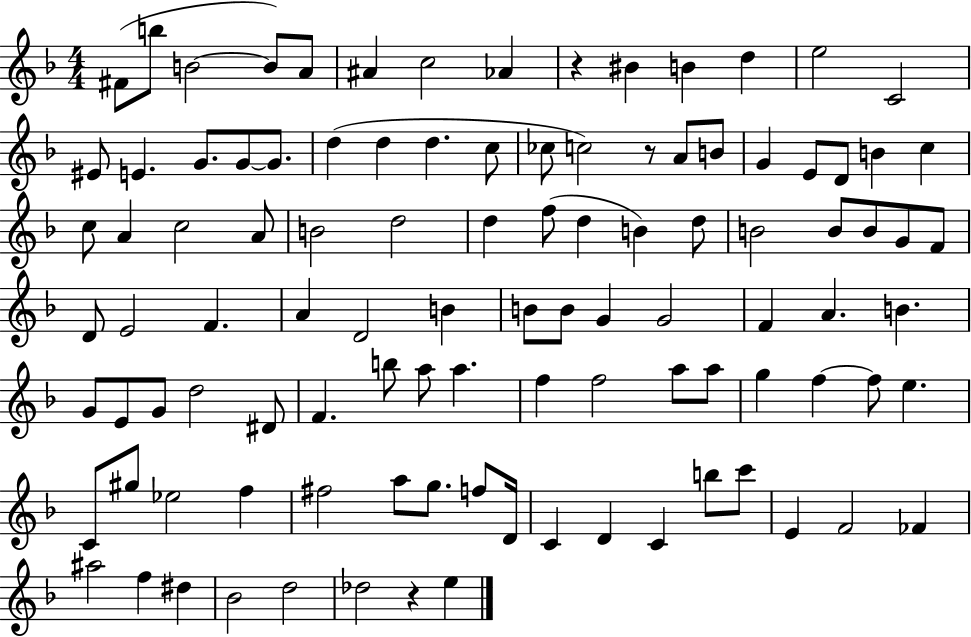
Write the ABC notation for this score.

X:1
T:
M:4/4
L:1/8
K:F
(^F =b =B4- =B) A | ^A2 c4 _A2 | z2 ^B2 =B2 d2 | e4 C4 |
^E =E3 G3/2 G- G3/2 | (d2 d2 d3 c | _c =c4) z A =B | G2 E D =B2 c2 |
c A2 c4 A | =B4 d4 | d2 (f d2 =B2) d | =B4 =B =B G F |
D E4 F3 | A2 D4 =B2 | =B =B G2 G4 | F2 A3 =B3 |
G E G d4 ^D | F3 =b a a3 | f2 f4 a a | g2 f2- f e3 |
C ^g _e4 f2 | ^f4 a g3/2 =f D/2 | C2 D2 C2 =b c' | E2 F4 _F2 |
^a4 f2 ^d2 | B4 d4 | _d4 z2 e2 |]